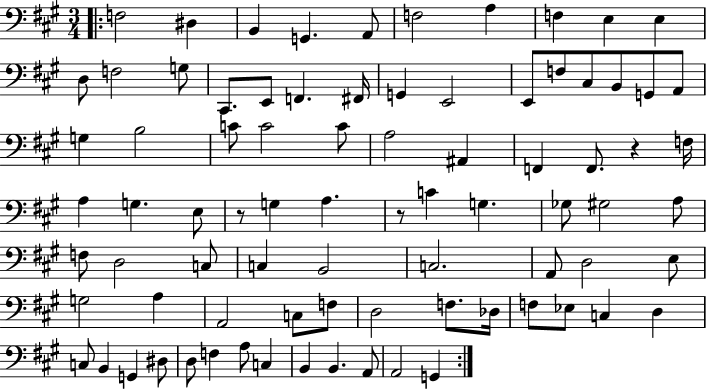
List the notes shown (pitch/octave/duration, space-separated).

F3/h D#3/q B2/q G2/q. A2/e F3/h A3/q F3/q E3/q E3/q D3/e F3/h G3/e C#2/e. E2/e F2/q. F#2/s G2/q E2/h E2/e F3/e C#3/e B2/e G2/e A2/e G3/q B3/h C4/e C4/h C4/e A3/h A#2/q F2/q F2/e. R/q F3/s A3/q G3/q. E3/e R/e G3/q A3/q. R/e C4/q G3/q. Gb3/e G#3/h A3/e F3/e D3/h C3/e C3/q B2/h C3/h. A2/e D3/h E3/e G3/h A3/q A2/h C3/e F3/e D3/h F3/e. Db3/s F3/e Eb3/e C3/q D3/q C3/e B2/q G2/q D#3/e D3/e F3/q A3/e C3/q B2/q B2/q. A2/e A2/h G2/q